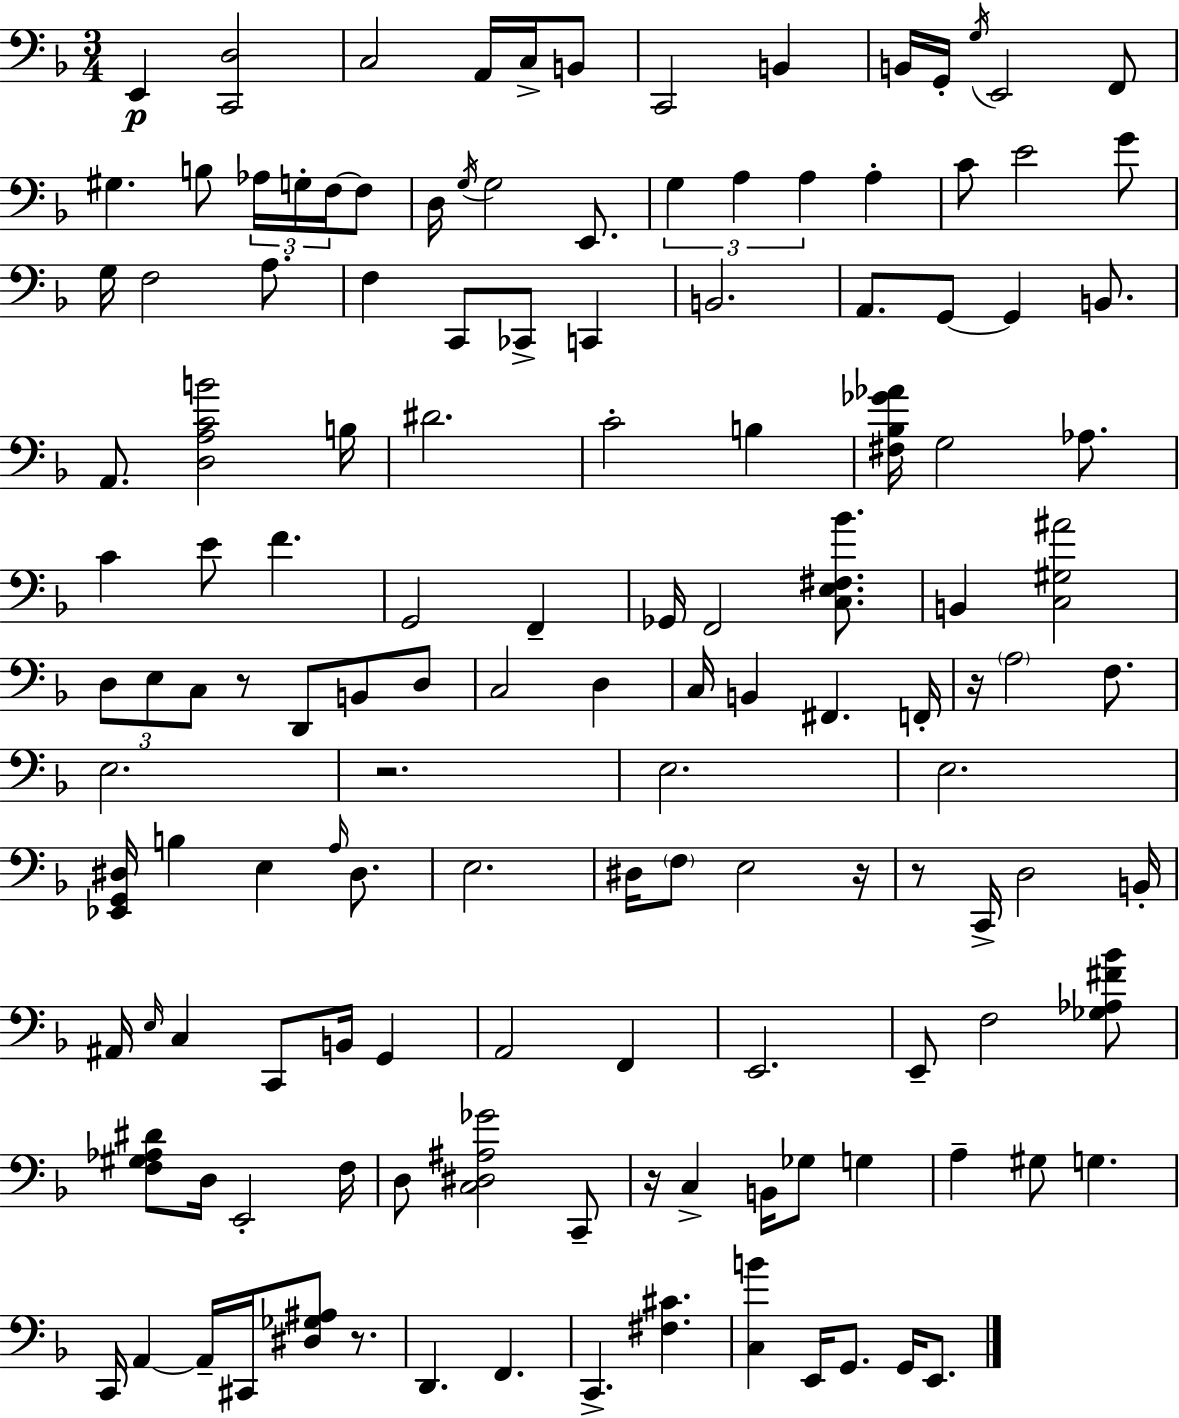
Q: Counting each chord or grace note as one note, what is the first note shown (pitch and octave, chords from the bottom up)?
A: E2